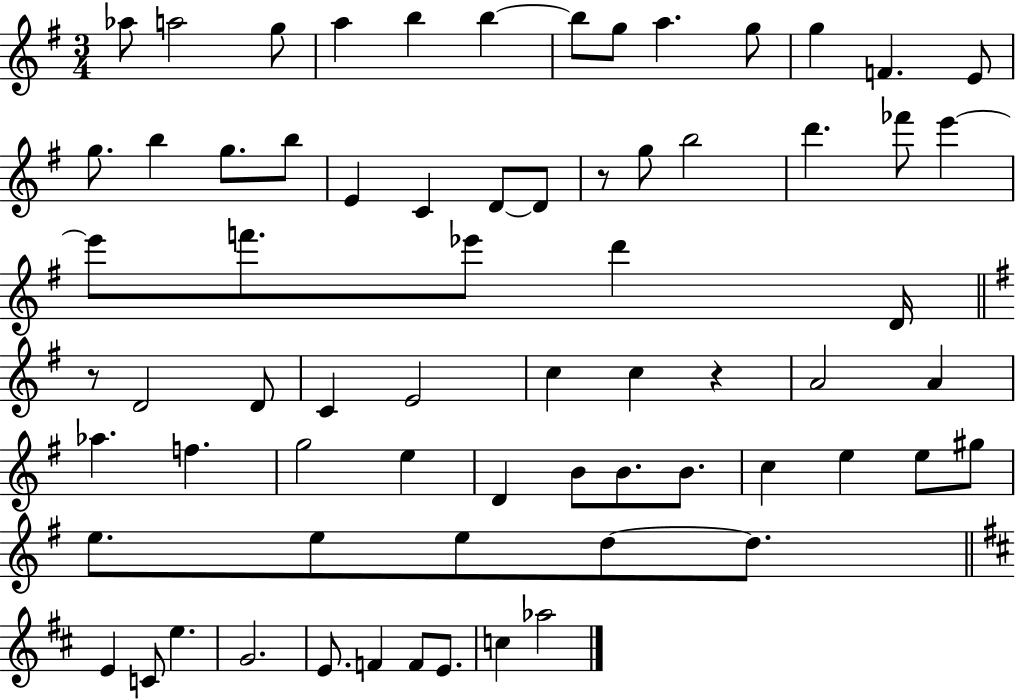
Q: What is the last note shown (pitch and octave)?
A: Ab5